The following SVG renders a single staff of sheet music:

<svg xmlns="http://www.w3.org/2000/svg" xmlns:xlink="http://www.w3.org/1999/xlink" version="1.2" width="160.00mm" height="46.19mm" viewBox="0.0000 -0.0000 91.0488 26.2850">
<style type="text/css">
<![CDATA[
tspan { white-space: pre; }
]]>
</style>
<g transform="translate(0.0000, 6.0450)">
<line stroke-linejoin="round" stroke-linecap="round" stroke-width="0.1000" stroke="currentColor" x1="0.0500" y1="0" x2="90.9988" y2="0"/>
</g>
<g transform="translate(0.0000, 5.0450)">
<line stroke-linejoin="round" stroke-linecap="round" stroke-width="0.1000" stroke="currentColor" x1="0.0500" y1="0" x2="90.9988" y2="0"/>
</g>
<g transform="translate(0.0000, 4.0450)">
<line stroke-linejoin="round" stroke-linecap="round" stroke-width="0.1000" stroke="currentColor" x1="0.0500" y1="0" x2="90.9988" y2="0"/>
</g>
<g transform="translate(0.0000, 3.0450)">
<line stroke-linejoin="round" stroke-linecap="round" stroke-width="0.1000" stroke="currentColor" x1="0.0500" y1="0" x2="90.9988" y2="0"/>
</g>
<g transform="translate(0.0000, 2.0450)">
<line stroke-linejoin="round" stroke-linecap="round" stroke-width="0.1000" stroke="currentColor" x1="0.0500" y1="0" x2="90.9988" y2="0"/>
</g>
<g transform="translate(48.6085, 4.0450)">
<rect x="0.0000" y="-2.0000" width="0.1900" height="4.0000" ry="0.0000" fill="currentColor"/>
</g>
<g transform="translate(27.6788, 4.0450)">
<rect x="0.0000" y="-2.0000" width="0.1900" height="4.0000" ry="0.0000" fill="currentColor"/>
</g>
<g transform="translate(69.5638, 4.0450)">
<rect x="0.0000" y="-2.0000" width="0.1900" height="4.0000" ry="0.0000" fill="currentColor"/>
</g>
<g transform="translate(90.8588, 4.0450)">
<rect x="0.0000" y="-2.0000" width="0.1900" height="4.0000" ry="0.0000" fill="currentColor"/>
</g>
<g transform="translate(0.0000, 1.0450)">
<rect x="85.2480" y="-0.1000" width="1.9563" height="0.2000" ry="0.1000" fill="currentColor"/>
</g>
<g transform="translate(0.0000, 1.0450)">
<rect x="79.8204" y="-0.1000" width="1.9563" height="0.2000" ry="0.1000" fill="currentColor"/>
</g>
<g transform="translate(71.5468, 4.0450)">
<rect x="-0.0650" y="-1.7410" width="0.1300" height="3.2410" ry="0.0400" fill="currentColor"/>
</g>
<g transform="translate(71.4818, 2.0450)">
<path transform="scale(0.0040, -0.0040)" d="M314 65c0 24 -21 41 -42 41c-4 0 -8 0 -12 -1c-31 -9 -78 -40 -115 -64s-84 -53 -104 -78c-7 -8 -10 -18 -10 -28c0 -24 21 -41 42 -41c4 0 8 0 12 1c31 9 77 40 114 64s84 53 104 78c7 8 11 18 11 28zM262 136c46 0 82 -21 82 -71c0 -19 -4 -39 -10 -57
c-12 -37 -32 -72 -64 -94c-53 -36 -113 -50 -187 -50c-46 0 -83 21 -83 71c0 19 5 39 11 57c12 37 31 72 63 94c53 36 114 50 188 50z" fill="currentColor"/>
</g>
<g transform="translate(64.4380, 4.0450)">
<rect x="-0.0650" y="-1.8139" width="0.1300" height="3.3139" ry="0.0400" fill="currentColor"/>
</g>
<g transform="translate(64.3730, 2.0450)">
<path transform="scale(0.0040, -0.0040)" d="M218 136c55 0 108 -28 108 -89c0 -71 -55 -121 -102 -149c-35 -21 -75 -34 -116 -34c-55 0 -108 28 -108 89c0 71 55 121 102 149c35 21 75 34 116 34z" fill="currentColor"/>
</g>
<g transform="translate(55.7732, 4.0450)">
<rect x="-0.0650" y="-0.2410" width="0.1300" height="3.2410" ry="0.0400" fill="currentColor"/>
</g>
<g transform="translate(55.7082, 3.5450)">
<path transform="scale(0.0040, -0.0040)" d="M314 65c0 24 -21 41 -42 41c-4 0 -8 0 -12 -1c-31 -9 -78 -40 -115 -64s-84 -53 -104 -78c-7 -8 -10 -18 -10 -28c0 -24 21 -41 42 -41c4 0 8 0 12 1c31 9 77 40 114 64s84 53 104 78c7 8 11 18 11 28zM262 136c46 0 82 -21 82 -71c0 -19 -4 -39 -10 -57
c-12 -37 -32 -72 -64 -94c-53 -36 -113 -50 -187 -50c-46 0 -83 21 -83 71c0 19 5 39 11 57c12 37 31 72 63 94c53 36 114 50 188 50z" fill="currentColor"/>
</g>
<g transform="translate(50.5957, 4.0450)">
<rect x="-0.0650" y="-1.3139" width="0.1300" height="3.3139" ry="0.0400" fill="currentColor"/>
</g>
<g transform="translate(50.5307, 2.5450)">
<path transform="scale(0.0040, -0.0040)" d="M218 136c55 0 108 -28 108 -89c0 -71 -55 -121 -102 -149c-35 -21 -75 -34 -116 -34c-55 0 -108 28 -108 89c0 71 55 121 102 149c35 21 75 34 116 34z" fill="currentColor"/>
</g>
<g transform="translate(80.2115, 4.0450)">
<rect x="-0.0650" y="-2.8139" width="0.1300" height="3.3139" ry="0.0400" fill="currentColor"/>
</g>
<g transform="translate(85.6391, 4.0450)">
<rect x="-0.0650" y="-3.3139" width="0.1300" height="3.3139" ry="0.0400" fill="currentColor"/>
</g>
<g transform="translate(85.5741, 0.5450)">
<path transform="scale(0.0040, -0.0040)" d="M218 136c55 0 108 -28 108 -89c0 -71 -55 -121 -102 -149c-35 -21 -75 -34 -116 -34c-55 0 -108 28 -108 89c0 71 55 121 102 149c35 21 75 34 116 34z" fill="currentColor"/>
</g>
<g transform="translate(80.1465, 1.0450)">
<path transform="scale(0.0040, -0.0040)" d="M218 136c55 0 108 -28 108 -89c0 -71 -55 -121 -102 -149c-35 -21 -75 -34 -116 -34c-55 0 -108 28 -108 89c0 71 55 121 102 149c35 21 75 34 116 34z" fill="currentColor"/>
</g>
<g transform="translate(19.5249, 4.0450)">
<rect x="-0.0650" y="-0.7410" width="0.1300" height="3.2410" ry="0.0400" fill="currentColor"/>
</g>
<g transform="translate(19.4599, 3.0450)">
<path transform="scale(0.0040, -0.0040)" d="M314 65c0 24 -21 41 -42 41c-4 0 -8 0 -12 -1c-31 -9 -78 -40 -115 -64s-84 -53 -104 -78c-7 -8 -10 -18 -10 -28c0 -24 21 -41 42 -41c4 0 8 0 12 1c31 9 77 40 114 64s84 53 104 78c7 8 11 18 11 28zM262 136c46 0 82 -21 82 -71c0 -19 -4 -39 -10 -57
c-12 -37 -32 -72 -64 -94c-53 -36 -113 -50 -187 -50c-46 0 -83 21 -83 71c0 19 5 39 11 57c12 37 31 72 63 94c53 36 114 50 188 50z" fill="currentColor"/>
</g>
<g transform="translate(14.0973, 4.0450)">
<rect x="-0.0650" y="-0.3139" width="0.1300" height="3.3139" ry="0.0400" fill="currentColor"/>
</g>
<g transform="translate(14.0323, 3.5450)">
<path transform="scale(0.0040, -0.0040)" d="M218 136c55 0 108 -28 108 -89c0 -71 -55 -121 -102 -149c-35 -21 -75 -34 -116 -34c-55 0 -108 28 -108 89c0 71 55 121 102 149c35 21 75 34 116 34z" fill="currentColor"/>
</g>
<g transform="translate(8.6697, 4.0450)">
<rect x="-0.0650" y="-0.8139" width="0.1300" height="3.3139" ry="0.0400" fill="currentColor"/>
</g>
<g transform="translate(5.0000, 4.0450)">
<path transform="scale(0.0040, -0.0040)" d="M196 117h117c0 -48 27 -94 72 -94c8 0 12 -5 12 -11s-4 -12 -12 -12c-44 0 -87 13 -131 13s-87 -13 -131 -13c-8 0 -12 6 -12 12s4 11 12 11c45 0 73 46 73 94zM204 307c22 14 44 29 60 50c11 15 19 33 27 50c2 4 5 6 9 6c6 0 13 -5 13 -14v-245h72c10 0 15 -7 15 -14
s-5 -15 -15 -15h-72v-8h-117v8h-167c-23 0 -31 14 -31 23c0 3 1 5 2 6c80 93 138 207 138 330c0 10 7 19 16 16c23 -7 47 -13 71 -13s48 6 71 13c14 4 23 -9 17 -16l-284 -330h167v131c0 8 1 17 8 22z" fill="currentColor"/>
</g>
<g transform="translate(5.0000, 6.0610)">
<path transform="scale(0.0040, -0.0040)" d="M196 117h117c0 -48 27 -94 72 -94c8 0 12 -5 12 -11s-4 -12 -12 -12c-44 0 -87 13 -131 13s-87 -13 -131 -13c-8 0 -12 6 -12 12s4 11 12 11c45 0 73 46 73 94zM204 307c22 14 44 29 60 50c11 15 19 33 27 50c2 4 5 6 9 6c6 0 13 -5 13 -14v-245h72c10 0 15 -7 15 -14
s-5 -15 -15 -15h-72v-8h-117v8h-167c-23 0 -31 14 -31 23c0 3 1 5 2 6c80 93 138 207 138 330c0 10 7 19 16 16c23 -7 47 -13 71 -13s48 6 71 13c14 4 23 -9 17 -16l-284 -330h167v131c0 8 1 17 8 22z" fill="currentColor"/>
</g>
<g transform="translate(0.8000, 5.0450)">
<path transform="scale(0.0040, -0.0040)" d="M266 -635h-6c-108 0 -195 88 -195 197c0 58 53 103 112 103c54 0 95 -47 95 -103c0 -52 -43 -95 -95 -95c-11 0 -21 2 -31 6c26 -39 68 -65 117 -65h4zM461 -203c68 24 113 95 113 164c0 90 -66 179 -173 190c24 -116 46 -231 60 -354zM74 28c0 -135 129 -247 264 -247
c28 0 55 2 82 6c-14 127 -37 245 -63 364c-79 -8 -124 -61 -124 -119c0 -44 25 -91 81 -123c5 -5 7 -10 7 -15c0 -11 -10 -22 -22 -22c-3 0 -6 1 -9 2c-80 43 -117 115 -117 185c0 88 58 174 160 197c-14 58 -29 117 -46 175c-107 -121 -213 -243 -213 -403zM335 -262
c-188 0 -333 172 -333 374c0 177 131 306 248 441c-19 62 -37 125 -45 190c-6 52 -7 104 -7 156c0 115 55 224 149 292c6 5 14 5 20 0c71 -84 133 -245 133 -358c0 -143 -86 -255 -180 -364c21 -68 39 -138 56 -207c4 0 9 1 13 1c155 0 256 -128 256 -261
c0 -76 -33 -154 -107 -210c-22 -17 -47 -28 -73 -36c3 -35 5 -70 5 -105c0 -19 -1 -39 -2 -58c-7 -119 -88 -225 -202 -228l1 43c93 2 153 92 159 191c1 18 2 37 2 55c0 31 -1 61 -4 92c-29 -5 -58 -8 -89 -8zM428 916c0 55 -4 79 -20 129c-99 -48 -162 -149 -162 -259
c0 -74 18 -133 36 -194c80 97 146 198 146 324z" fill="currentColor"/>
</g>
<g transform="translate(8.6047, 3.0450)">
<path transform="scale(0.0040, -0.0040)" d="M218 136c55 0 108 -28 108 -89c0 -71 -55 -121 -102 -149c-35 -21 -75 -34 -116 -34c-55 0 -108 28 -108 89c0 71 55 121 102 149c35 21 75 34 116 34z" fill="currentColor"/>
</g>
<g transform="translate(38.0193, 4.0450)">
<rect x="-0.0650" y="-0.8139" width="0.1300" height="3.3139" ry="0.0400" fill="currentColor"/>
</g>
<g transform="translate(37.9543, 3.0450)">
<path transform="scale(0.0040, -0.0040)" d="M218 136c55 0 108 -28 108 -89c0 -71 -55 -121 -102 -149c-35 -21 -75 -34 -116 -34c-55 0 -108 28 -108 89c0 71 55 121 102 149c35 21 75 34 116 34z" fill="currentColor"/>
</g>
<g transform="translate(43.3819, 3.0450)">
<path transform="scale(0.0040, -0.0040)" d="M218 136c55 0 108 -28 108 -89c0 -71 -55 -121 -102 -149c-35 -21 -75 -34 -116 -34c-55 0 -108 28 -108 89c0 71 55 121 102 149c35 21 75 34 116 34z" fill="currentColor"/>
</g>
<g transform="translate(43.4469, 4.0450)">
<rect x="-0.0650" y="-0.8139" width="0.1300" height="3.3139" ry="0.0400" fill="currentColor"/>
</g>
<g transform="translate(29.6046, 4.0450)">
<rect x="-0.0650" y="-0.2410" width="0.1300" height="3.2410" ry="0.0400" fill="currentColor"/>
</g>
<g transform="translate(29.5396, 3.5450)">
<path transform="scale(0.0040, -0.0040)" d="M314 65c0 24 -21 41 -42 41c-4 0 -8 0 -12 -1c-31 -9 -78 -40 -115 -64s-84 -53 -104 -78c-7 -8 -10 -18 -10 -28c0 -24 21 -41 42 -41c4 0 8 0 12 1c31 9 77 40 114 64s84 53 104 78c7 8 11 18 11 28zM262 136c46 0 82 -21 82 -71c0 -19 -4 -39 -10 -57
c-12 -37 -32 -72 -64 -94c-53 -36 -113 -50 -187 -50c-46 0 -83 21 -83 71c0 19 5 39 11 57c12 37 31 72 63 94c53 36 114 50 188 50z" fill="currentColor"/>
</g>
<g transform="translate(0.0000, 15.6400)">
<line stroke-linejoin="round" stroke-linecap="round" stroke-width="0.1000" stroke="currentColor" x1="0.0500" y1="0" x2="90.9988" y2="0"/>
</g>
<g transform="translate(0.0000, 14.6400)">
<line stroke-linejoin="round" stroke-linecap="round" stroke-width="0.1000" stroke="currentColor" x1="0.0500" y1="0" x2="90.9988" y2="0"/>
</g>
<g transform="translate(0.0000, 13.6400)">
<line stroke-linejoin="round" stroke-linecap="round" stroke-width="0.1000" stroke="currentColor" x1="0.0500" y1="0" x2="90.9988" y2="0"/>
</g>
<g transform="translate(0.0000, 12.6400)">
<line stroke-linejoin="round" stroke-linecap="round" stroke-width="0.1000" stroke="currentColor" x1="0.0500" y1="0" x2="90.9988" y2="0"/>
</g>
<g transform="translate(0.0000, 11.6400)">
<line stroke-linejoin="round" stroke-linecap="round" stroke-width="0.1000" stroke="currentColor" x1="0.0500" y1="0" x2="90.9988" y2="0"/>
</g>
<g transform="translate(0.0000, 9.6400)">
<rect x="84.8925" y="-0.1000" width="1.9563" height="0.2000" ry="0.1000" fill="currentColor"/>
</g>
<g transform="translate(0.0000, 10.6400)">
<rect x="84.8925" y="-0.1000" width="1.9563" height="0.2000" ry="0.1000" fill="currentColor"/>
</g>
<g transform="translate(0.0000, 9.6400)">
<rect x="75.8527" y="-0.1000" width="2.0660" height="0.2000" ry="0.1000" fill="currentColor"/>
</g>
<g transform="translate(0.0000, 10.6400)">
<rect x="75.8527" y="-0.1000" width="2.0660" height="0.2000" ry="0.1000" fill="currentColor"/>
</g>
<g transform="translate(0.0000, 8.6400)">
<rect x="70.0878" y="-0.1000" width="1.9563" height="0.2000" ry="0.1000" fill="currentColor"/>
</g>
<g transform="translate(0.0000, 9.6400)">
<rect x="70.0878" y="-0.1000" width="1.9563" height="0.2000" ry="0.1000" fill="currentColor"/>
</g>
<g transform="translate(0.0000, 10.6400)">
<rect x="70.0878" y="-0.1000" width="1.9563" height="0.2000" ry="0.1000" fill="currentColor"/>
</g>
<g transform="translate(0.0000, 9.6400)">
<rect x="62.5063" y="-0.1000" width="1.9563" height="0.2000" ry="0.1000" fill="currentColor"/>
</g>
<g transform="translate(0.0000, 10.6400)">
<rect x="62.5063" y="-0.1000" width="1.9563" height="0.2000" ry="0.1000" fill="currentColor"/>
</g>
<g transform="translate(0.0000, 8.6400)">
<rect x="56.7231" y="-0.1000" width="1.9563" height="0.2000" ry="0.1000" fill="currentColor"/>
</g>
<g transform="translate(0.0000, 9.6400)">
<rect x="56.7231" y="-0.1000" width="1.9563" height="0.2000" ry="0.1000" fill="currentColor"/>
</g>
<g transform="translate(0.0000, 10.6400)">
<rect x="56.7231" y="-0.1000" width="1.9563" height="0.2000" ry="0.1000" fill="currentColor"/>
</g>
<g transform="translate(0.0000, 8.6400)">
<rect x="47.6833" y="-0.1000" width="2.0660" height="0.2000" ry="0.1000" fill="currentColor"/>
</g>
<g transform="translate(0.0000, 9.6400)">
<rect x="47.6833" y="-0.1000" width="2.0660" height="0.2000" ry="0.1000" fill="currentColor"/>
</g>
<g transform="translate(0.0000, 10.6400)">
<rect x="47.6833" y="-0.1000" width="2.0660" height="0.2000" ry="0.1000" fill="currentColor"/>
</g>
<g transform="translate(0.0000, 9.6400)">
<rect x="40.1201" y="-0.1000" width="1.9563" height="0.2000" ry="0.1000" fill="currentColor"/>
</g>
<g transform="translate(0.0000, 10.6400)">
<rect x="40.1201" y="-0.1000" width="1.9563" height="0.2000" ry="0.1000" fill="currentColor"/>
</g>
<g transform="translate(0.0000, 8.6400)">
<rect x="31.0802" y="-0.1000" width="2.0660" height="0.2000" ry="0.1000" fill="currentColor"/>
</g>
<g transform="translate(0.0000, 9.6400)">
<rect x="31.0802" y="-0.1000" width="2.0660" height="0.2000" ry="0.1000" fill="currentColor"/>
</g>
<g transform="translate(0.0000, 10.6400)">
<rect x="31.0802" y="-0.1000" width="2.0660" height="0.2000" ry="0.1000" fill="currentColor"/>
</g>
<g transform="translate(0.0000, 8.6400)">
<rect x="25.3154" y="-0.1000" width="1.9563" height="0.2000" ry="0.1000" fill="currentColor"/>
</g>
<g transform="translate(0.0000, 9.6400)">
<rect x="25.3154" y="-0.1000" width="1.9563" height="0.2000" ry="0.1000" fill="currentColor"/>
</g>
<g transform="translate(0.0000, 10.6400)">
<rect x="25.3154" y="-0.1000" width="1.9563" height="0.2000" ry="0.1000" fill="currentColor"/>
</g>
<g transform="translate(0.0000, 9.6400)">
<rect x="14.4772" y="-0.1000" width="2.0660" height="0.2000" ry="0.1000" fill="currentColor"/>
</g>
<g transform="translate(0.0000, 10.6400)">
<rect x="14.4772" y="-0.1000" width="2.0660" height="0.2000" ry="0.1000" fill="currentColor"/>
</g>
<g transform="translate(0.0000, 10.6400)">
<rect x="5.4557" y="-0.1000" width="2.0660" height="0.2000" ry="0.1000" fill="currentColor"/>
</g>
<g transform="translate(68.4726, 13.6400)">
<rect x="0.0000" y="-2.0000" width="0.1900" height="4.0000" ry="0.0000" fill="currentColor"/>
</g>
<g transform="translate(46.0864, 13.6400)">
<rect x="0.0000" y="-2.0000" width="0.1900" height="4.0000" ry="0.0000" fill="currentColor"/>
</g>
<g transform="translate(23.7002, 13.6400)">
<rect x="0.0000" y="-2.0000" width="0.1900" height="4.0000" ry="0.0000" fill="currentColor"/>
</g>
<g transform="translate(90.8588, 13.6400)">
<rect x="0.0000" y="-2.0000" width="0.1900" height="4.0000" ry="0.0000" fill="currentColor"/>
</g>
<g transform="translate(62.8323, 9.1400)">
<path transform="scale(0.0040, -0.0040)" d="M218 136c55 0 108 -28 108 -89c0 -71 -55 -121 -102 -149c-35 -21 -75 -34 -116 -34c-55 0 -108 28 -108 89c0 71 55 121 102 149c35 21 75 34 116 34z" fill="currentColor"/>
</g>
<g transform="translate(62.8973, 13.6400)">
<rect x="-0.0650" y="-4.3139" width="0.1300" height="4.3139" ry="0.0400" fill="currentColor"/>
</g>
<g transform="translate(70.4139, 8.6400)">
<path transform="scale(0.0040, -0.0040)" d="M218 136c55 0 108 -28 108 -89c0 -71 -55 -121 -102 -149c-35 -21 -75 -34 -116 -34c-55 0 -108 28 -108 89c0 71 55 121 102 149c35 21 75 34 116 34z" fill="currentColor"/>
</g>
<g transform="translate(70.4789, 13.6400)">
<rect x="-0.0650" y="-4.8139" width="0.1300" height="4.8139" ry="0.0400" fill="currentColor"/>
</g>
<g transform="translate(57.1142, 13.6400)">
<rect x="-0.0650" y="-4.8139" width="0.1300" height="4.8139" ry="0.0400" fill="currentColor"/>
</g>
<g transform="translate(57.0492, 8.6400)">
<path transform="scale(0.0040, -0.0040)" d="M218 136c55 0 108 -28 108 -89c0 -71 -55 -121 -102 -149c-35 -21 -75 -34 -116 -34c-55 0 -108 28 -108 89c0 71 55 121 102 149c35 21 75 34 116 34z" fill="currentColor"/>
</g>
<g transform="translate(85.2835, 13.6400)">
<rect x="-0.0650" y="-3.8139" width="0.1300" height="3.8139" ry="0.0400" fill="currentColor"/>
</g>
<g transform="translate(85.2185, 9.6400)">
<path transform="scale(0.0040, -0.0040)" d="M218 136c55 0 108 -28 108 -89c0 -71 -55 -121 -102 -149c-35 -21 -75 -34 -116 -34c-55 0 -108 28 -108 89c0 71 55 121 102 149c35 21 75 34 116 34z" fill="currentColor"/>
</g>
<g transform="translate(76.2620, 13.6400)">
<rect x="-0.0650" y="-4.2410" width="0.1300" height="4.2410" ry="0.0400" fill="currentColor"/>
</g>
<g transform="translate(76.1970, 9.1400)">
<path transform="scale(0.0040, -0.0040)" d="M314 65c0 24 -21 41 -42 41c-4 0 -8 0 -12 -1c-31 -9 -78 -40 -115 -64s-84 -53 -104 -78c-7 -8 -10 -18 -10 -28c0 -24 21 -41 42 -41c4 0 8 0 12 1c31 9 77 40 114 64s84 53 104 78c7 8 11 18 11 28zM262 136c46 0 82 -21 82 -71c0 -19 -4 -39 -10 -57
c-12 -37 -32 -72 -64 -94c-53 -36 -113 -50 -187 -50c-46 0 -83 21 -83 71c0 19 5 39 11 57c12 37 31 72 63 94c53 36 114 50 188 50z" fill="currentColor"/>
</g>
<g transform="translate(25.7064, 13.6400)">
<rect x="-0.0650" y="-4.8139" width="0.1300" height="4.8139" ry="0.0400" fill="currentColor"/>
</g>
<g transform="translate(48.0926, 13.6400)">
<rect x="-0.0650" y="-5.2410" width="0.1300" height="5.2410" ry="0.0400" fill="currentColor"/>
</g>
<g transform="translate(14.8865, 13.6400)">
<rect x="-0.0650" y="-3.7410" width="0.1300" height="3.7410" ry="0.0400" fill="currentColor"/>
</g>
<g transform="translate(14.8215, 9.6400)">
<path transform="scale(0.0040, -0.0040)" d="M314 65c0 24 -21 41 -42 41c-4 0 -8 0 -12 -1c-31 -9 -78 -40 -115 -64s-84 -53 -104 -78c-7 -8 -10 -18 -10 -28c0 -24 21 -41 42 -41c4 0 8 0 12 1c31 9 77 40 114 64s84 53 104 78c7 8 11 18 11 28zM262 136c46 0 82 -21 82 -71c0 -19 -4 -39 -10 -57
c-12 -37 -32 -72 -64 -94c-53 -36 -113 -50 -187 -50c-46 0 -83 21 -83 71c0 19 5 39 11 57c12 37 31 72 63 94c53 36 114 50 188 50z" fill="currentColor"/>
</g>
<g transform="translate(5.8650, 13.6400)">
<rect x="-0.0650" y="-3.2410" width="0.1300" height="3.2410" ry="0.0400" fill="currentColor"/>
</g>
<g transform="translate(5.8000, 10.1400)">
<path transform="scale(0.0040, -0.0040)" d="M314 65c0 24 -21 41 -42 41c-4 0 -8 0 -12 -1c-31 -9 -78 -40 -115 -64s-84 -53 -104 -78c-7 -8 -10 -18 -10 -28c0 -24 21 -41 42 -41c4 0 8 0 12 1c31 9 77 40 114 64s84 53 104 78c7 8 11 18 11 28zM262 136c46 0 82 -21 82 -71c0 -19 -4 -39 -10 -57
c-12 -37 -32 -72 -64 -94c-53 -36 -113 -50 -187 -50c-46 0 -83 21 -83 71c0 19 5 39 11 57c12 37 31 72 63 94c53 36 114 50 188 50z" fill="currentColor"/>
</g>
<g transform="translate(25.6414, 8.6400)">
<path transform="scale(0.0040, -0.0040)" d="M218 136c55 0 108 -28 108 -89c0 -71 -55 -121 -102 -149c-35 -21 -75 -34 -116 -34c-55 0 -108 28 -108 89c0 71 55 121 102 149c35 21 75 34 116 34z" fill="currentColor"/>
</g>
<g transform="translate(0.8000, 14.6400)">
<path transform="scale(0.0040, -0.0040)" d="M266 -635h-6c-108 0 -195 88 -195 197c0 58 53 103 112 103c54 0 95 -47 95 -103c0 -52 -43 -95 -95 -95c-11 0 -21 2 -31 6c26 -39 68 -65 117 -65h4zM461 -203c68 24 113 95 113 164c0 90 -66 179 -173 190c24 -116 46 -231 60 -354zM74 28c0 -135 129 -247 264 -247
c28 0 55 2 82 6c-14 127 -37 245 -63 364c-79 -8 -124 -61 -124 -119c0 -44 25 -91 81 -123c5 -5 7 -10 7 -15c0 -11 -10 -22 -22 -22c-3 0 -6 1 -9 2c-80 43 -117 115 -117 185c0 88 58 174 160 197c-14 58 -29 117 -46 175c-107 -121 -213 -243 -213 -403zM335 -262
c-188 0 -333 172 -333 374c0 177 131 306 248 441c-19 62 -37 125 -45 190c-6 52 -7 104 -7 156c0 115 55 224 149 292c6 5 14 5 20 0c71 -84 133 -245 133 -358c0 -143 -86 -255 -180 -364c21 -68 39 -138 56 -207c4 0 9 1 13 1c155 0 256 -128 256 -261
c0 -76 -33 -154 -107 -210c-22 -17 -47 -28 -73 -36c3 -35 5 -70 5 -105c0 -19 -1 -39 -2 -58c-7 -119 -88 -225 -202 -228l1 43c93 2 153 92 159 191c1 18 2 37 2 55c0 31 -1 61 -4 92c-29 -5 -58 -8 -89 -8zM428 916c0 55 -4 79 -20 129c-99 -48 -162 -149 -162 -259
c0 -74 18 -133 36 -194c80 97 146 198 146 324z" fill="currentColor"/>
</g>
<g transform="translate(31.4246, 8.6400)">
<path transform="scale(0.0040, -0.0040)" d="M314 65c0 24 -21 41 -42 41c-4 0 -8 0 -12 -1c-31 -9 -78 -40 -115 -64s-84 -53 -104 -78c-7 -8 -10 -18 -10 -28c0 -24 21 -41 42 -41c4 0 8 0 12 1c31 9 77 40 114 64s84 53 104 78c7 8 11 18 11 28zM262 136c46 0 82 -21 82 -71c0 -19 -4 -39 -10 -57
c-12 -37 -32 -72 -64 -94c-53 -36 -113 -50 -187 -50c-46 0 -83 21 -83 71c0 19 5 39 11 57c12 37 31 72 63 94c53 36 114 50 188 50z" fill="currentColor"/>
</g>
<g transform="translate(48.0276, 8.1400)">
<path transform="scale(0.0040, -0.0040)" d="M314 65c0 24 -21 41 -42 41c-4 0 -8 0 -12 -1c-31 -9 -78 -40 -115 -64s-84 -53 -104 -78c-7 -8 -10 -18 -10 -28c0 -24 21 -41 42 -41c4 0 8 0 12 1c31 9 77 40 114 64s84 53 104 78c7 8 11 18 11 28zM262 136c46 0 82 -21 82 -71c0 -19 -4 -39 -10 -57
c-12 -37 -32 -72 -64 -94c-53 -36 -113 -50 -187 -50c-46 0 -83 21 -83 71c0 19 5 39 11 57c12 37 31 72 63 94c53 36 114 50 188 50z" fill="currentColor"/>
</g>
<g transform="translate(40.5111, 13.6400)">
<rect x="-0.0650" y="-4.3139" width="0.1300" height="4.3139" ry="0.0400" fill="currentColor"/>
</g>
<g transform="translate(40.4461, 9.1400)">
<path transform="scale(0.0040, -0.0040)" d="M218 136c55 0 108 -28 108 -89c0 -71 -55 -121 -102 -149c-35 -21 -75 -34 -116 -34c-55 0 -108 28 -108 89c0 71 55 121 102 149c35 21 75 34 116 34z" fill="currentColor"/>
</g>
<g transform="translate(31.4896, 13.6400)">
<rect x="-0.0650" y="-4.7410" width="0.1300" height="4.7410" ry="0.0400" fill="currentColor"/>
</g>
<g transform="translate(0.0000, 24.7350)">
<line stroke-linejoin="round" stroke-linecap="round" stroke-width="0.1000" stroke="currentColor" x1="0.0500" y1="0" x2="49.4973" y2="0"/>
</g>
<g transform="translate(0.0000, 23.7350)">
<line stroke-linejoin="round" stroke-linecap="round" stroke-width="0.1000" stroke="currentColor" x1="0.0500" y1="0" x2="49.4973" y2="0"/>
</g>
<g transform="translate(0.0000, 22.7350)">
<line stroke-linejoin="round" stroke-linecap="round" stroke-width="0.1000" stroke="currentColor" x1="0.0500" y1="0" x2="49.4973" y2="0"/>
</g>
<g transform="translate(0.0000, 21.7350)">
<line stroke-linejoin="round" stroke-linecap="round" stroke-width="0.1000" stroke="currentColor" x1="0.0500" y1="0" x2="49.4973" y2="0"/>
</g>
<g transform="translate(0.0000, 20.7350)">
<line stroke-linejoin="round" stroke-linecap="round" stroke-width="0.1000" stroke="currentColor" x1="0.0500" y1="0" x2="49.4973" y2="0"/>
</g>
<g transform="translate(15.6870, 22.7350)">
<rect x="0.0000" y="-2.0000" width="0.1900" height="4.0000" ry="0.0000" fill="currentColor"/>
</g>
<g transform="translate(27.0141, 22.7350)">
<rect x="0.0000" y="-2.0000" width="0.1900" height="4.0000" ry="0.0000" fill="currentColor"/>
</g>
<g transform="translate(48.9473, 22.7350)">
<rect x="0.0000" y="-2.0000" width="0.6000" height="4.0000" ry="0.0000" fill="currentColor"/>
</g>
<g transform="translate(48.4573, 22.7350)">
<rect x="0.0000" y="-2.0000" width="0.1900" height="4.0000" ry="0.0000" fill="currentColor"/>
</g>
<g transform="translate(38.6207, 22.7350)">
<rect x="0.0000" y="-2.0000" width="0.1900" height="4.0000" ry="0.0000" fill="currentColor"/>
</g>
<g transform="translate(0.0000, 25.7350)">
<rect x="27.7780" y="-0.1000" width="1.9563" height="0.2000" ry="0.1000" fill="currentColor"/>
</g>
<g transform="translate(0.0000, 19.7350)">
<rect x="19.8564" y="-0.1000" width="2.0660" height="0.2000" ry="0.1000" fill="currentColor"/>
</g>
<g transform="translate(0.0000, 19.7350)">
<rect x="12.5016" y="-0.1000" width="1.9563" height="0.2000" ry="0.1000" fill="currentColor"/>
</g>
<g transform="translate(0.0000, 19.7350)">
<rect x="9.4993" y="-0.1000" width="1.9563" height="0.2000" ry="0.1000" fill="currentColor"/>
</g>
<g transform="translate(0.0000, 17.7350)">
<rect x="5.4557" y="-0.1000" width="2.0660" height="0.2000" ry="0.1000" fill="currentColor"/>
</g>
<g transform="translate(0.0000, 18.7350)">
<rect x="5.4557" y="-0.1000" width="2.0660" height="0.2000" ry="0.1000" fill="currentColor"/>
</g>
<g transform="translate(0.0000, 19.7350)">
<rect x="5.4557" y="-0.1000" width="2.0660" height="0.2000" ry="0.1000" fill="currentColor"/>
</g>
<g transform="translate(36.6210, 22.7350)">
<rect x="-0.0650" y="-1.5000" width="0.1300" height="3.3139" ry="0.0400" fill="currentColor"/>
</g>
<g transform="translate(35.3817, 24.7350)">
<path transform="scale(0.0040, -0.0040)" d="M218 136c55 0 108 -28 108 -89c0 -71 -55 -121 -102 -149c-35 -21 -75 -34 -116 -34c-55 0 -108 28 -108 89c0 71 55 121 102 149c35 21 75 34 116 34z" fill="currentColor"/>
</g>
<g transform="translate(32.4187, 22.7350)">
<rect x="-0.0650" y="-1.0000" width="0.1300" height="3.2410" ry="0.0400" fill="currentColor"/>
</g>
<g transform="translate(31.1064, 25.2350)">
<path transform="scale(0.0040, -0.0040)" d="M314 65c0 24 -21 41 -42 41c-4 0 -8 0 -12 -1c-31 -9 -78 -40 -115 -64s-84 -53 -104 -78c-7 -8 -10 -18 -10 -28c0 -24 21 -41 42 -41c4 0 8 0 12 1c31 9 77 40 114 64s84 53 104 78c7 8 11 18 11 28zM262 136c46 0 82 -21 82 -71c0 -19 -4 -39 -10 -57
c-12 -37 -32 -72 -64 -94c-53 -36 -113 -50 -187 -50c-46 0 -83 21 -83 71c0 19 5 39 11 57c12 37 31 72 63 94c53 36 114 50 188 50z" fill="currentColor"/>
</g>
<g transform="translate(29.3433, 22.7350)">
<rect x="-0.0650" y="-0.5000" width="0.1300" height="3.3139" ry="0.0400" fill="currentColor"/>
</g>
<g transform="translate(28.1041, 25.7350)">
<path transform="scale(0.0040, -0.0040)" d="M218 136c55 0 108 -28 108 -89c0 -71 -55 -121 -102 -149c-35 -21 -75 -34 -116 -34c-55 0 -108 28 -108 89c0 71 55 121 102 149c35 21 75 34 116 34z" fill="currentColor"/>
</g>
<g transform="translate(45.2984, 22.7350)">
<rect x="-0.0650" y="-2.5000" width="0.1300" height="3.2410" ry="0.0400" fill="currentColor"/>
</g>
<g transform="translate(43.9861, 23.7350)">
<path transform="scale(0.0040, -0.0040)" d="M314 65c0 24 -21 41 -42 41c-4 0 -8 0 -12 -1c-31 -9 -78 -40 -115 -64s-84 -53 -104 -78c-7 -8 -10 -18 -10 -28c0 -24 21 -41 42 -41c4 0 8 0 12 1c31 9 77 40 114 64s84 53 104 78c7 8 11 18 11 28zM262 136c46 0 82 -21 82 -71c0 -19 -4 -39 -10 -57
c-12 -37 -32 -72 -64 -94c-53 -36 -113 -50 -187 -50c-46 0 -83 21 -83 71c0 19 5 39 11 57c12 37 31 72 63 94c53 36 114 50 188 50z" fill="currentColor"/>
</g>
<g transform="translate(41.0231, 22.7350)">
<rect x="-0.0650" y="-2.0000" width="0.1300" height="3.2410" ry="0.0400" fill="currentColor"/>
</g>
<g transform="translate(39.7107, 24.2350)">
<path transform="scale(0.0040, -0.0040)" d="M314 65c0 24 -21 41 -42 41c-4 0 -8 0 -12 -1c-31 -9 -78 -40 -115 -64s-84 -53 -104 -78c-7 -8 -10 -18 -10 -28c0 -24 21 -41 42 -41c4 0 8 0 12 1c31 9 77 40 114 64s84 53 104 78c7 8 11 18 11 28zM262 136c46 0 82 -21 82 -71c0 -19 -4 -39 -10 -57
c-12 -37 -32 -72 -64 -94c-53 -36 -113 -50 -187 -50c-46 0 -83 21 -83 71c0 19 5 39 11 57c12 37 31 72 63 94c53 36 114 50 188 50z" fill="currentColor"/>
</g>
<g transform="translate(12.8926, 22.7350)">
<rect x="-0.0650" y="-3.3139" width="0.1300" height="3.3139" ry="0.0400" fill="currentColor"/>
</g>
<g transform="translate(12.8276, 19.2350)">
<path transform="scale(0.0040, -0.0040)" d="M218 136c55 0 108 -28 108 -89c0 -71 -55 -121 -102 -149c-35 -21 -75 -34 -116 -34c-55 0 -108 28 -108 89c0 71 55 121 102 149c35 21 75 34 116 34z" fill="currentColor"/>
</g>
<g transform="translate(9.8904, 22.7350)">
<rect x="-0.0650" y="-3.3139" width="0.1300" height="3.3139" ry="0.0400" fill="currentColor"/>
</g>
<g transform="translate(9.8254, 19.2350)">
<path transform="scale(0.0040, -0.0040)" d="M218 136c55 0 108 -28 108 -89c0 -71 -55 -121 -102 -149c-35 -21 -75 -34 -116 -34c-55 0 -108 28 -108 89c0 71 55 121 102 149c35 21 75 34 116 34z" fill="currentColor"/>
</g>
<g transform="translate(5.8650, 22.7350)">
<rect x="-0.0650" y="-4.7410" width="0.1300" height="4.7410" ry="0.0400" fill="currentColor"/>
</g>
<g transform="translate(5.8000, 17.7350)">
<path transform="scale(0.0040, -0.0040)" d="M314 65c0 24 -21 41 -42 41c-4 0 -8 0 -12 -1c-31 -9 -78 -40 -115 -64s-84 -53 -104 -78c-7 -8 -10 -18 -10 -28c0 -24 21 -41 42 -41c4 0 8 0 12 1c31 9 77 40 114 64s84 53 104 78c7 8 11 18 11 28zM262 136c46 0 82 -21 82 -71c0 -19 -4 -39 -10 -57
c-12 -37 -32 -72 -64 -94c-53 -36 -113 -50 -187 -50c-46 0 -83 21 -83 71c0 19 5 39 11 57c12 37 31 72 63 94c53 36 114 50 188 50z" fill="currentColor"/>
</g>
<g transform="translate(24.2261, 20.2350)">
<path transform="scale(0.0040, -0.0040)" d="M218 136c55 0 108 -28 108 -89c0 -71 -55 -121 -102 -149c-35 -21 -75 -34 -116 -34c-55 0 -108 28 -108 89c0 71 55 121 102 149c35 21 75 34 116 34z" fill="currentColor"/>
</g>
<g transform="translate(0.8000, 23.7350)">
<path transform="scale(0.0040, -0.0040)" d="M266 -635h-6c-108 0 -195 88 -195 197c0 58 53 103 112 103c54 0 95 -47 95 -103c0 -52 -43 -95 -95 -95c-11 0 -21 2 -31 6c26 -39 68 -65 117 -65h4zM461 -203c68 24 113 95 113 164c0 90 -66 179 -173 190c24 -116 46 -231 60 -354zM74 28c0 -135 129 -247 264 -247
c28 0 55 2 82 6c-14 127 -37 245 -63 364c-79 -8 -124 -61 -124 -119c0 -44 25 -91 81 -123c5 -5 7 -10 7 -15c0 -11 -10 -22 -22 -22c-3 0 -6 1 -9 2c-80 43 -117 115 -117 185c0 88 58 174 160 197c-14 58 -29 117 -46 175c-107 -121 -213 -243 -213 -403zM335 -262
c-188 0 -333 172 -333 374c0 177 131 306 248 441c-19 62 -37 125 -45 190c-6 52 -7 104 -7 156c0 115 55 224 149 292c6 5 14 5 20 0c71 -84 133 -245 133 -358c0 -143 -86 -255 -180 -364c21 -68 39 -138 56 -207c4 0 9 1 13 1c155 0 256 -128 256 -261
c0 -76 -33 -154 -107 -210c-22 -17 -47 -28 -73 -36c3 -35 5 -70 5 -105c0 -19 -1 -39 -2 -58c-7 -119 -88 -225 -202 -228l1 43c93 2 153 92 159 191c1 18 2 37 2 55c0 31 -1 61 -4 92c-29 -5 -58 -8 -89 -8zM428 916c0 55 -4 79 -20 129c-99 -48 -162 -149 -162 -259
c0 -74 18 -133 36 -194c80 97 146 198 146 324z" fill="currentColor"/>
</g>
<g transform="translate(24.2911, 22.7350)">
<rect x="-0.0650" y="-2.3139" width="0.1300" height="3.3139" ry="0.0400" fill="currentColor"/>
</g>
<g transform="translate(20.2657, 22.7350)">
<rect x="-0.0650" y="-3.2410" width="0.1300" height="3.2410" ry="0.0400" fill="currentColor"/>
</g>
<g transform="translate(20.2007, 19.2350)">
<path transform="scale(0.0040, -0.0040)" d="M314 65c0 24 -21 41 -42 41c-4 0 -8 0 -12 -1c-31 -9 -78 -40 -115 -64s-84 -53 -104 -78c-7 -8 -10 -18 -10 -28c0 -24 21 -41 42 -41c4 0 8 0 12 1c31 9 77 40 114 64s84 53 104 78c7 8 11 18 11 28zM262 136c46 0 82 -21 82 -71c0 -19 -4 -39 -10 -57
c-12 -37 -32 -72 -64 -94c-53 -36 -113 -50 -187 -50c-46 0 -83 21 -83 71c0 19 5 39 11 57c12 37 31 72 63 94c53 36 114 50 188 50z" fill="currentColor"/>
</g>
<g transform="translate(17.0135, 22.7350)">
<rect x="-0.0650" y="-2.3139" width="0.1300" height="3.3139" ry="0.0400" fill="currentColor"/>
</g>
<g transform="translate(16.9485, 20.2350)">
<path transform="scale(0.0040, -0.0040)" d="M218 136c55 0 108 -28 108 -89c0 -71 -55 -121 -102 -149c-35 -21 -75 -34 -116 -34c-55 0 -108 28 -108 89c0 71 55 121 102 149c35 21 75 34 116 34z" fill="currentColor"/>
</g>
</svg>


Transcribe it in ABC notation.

X:1
T:
M:4/4
L:1/8
K:C
d2 c2 d4 | c4 d2 d2 | e2 c4 f2 | f4 a2 b2 |
b4 c'4 | e'2 e'4 d'2 | f'4 e'2 d'2 | e'2 d'4 c'2 |
e'4 b2 b2 | g2 b4 g2 | C2 D4 E2 | F4 G4 |]